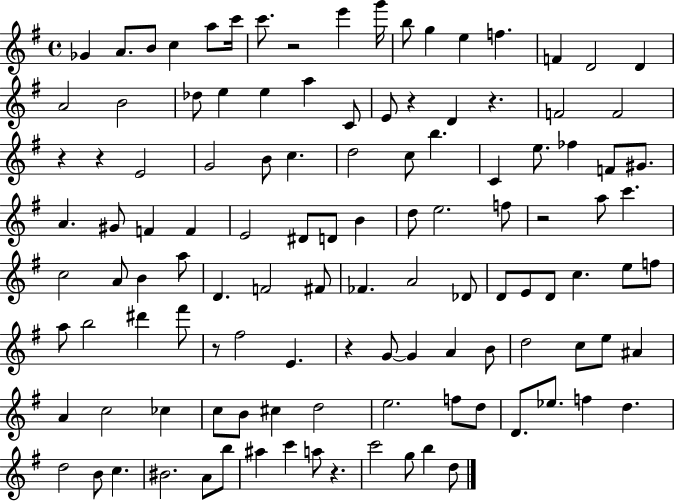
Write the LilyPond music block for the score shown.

{
  \clef treble
  \time 4/4
  \defaultTimeSignature
  \key g \major
  ges'4 a'8. b'8 c''4 a''8 c'''16 | c'''8. r2 e'''4 g'''16 | b''8 g''4 e''4 f''4. | f'4 d'2 d'4 | \break a'2 b'2 | des''8 e''4 e''4 a''4 c'8 | e'8 r4 d'4 r4. | f'2 f'2 | \break r4 r4 e'2 | g'2 b'8 c''4. | d''2 c''8 b''4. | c'4 e''8. fes''4 f'8 gis'8. | \break a'4. gis'8 f'4 f'4 | e'2 dis'8 d'8 b'4 | d''8 e''2. f''8 | r2 a''8 c'''4. | \break c''2 a'8 b'4 a''8 | d'4. f'2 fis'8 | fes'4. a'2 des'8 | d'8 e'8 d'8 c''4. e''8 f''8 | \break a''8 b''2 dis'''4 fis'''8 | r8 fis''2 e'4. | r4 g'8~ g'4 a'4 b'8 | d''2 c''8 e''8 ais'4 | \break a'4 c''2 ces''4 | c''8 b'8 cis''4 d''2 | e''2. f''8 d''8 | d'8. ees''8. f''4 d''4. | \break d''2 b'8 c''4. | bis'2. a'8 b''8 | ais''4 c'''4 a''8 r4. | c'''2 g''8 b''4 d''8 | \break \bar "|."
}